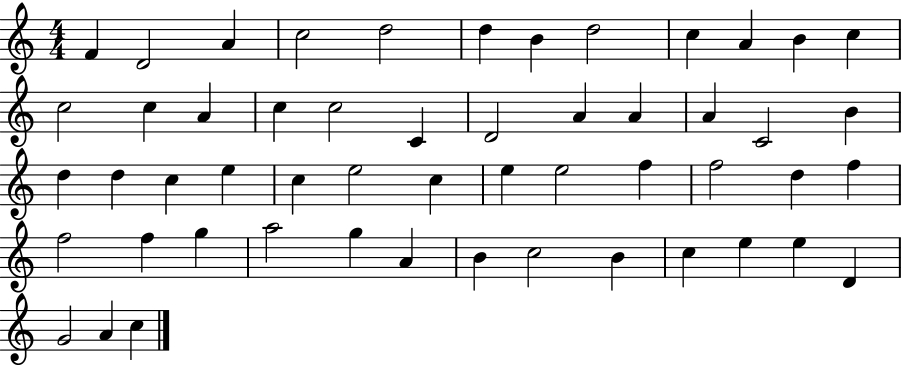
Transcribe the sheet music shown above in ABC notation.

X:1
T:
M:4/4
L:1/8
K:C
F2 D4 A2 | c4 d4 | d2 B2 d4 | c2 A2 B2 c2 |
c4 c2 A2 | c2 c4 C2 | D4 A2 A2 | A2 C4 B2 |
d2 d2 c2 e2 | c2 e4 c2 | e2 e4 f2 | f4 d2 f2 |
f4 f2 g2 | a4 g2 A2 | B2 c4 B2 | c2 e2 e2 D2 |
G4 A2 c2 |]